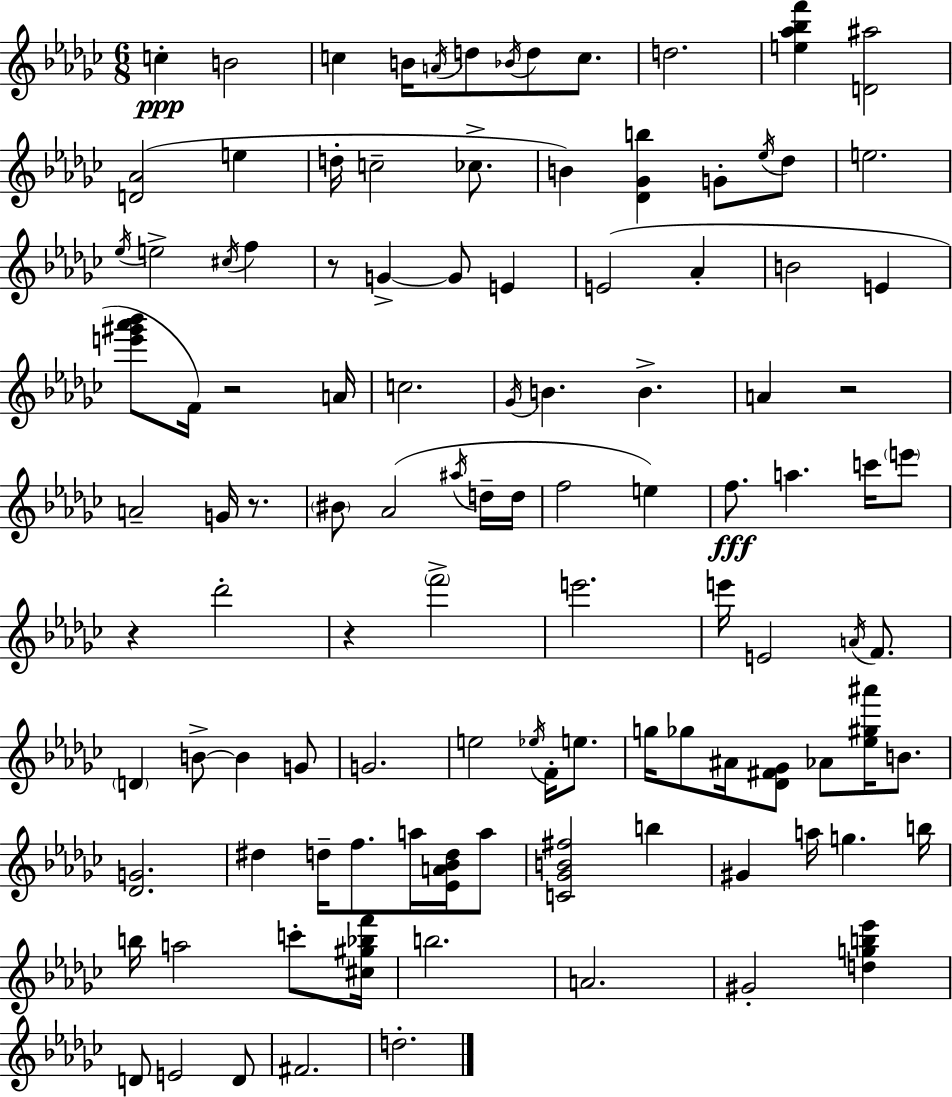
{
  \clef treble
  \numericTimeSignature
  \time 6/8
  \key ees \minor
  c''4-.\ppp b'2 | c''4 b'16 \acciaccatura { a'16 } d''8 \acciaccatura { bes'16 } d''8 c''8. | d''2. | <e'' aes'' bes'' f'''>4 <d' ais''>2 | \break <d' aes'>2( e''4 | d''16-. c''2-- ces''8.-> | b'4) <des' ges' b''>4 g'8-. \acciaccatura { ees''16 } des''8 | e''2. | \break \acciaccatura { ees''16 } e''2-> \acciaccatura { cis''16 } f''4 | r8 g'4->~ g'8 e'4 | e'2( aes'4-. | b'2 e'4 | \break <e''' gis''' aes''' bes'''>8 f'16) r2 a'16 | c''2. | \acciaccatura { ges'16 } b'4. b'4.-> | a'4 r2 | \break a'2-- g'16 r8. | \parenthesize bis'8 aes'2( \acciaccatura { ais''16 } d''16-- d''16 | f''2 e''4) | f''8.\fff a''4. c'''16 \parenthesize e'''8 | \break r4 des'''2-. | r4 \parenthesize f'''2-> | e'''2. | e'''16 e'2 \acciaccatura { a'16 } f'8. | \break \parenthesize d'4 b'8->~ b'4 g'8 | g'2. | e''2 \acciaccatura { ees''16 } f'16-. e''8. | g''16 ges''8 ais'16 <des' fis' ges'>8 aes'8 <ees'' gis'' ais'''>16 b'8. | \break <des' g'>2. | dis''4 d''16-- f''8. a''16 <ees' a' bes' d''>16 a''8 | <c' ges' b' fis''>2 b''4 | gis'4 a''16 g''4. b''16 | \break b''16 a''2 c'''8-. <cis'' gis'' bes'' f'''>16 | b''2. | a'2. | gis'2-. <d'' g'' b'' ees'''>4 | \break d'8 e'2 d'8 | fis'2. | d''2.-. | \bar "|."
}